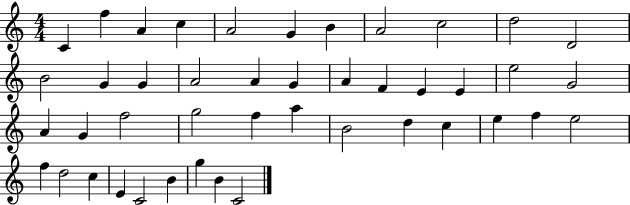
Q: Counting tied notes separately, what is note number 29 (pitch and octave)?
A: A5